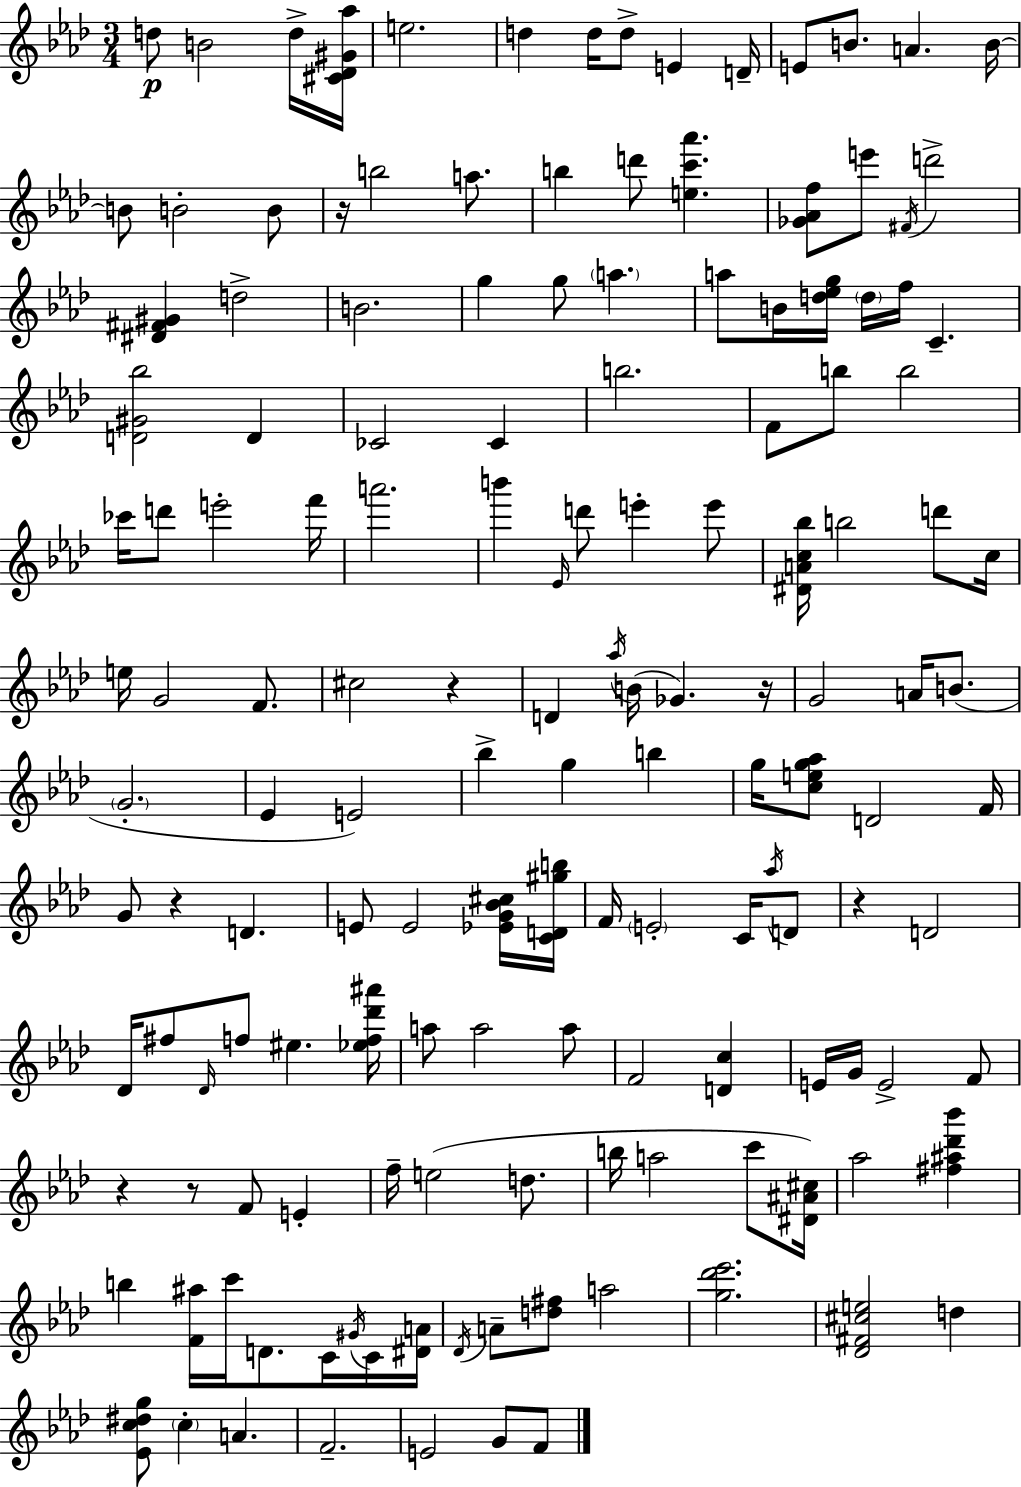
D5/e B4/h D5/s [C#4,Db4,G#4,Ab5]/s E5/h. D5/q D5/s D5/e E4/q D4/s E4/e B4/e. A4/q. B4/s B4/e B4/h B4/e R/s B5/h A5/e. B5/q D6/e [E5,C6,Ab6]/q. [Gb4,Ab4,F5]/e E6/e {F#4/s} D6/h [D#4,F#4,G#4]/q D5/h B4/h. G5/q G5/e A5/q. A5/e B4/s [D5,Eb5,G5]/s D5/s F5/s C4/q. [D4,G#4,Bb5]/h D4/q Cb4/h Cb4/q B5/h. F4/e B5/e B5/h Cb6/s D6/e E6/h F6/s A6/h. B6/q {Eb4/s} D6/e E6/q E6/e [D#4,A4,C5,Bb5]/s B5/h D6/e C5/s E5/s G4/h F4/e. C#5/h R/q D4/q {Ab5/s} B4/s Gb4/q. R/s G4/h A4/s B4/e. G4/h. Eb4/q E4/h Bb5/q G5/q B5/q G5/s [C5,E5,G5,Ab5]/e D4/h F4/s G4/e R/q D4/q. E4/e E4/h [Eb4,G4,Bb4,C#5]/s [C4,D4,G#5,B5]/s F4/s E4/h C4/s {Ab5/s} D4/e R/q D4/h Db4/s F#5/e {Db4/s} F5/e E#5/q. [Eb5,F5,Db6,A#6]/s A5/e A5/h A5/e F4/h [D4,C5]/q E4/s G4/s E4/h F4/e R/q R/e F4/e E4/q F5/s E5/h D5/e. B5/s A5/h C6/e [D#4,A#4,C#5]/s Ab5/h [F#5,A#5,Db6,Bb6]/q B5/q [F4,A#5]/s C6/s D4/e. C4/s {G#4/s} C4/s [D#4,A4]/s {Db4/s} A4/e [D5,F#5]/e A5/h [G5,Db6,Eb6]/h. [Db4,F#4,C#5,E5]/h D5/q [Eb4,C5,D#5,G5]/e C5/q A4/q. F4/h. E4/h G4/e F4/e